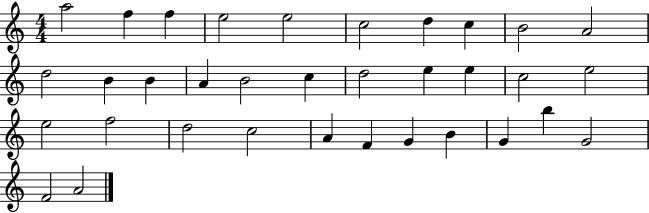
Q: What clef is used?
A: treble